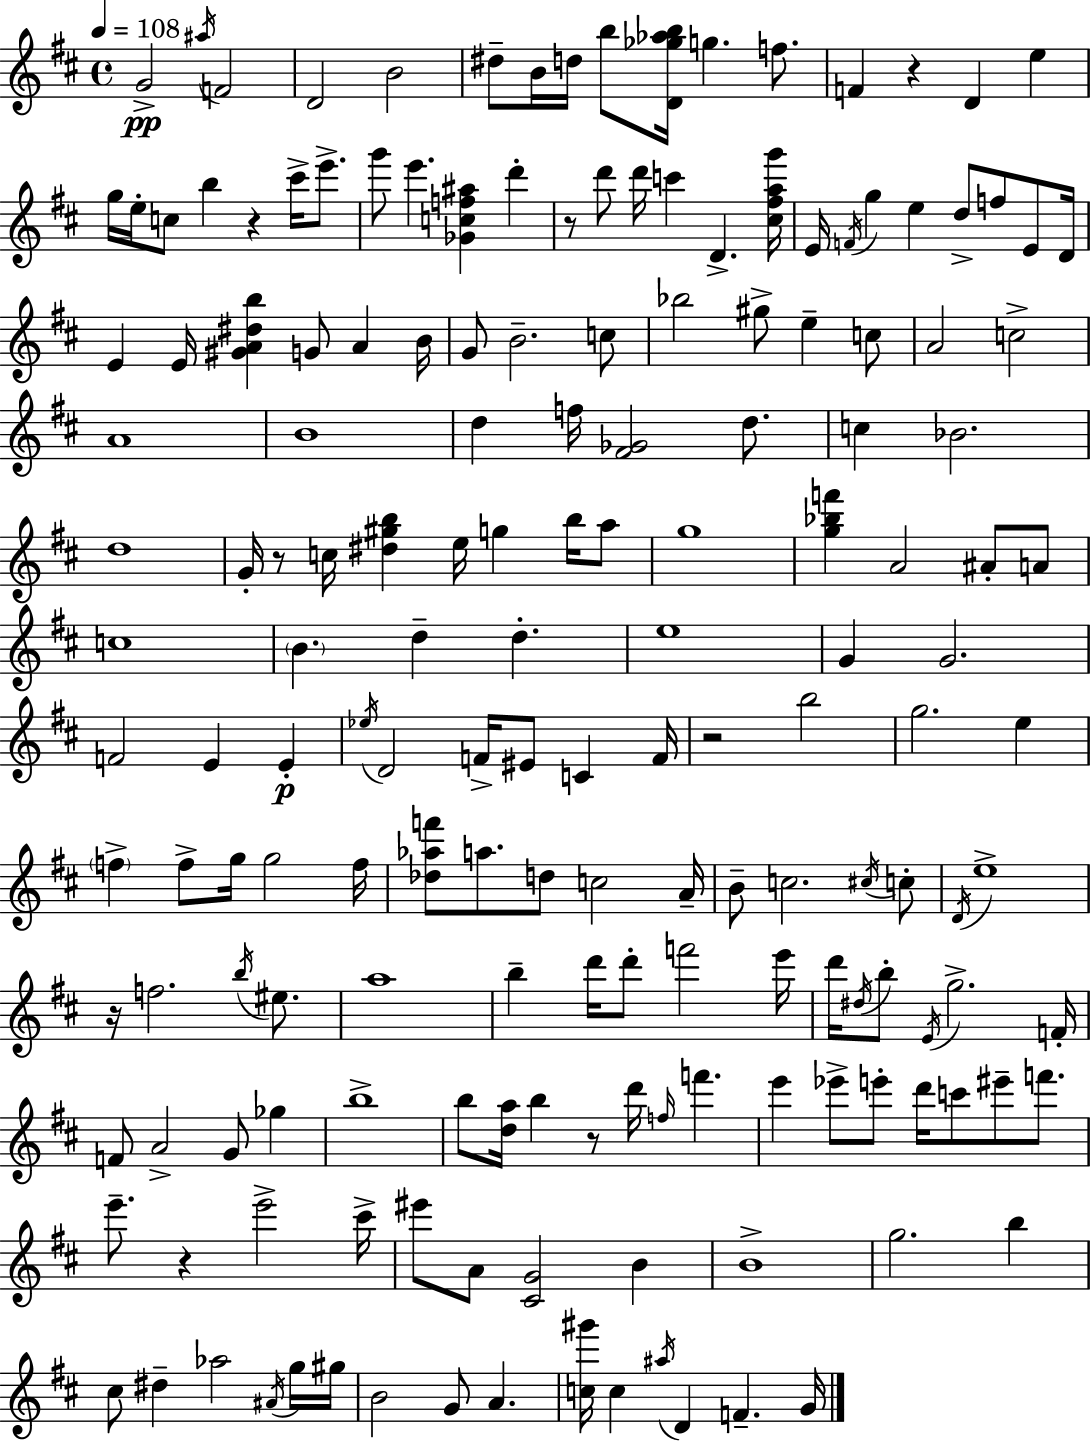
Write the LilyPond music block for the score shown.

{
  \clef treble
  \time 4/4
  \defaultTimeSignature
  \key d \major
  \tempo 4 = 108
  g'2->\pp \acciaccatura { ais''16 } f'2 | d'2 b'2 | dis''8-- b'16 d''16 b''8 <d' ges'' aes'' b''>16 g''4. f''8. | f'4 r4 d'4 e''4 | \break g''16 e''16-. c''8 b''4 r4 cis'''16-> e'''8.-> | g'''8 e'''4. <ges' c'' f'' ais''>4 d'''4-. | r8 d'''8 d'''16 c'''4 d'4.-> <cis'' fis'' a'' g'''>16 | e'16 \acciaccatura { f'16 } g''4 e''4 d''8-> f''8 e'8 d'16 | \break e'4 e'16 <gis' a' dis'' b''>4 g'8 a'4 b'16 | g'8 b'2.-- c''8 | bes''2 gis''8-> e''4-- c''8 | a'2 c''2-> | \break a'1 | b'1 | d''4 f''16 <fis' ges'>2 d''8. | c''4 bes'2. | \break d''1 | g'16-. r8 c''16 <dis'' gis'' b''>4 e''16 g''4 b''16 a''8 | g''1 | <g'' bes'' f'''>4 a'2 ais'8-. a'8 | \break c''1 | \parenthesize b'4. d''4-- d''4.-. | e''1 | g'4 g'2. | \break f'2 e'4 e'4-.\p | \acciaccatura { ees''16 } d'2 f'16-> eis'8 c'4 f'16 | r2 b''2 | g''2. e''4 | \break \parenthesize f''4-> f''8-> g''16 g''2 f''16 | <des'' aes'' f'''>8 a''8. d''8 c''2 a'16-- | b'8-- c''2. \acciaccatura { cis''16 } c''8-. | \acciaccatura { d'16 } e''1-> | \break r16 f''2. \acciaccatura { b''16 } eis''8. | a''1 | b''4-- d'''16 d'''8-. f'''2 e'''16 | d'''16 \acciaccatura { dis''16 } b''8-. \acciaccatura { e'16 } g''2.-> f'16-. | \break f'8 a'2-> g'8 ges''4 | b''1-> | b''8 <d'' a''>16 b''4 r8 d'''16 \grace { f''16 } f'''4. | e'''4 ees'''8-> e'''8-. d'''16 c'''8 eis'''8-- f'''8. | \break e'''8.-- r4 e'''2-> cis'''16-> | eis'''8 a'8 <cis' g'>2 b'4 | b'1-> | g''2. b''4 | \break cis''8 dis''4-- aes''2 \acciaccatura { ais'16 } g''16 gis''16 | b'2 g'8 a'4. | <c'' gis'''>16 c''4 \acciaccatura { ais''16 } d'4 f'4.-- g'16 | \bar "|."
}